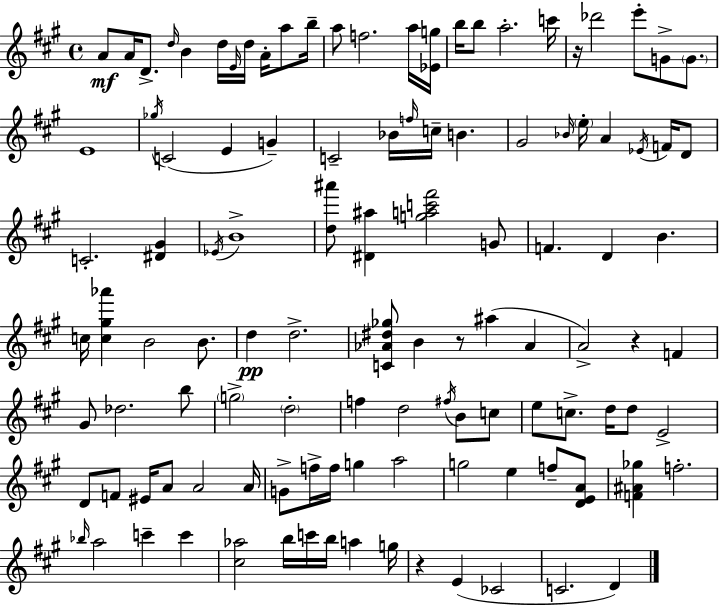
X:1
T:
M:C
L:1/8
K:A
!mf!A A/2 !accent!D3/2 {d/2} B2 d/2 {E/2} d/2 .A/2 a !tenuto!b/2 | a =f6 a/2 [_E=g]/2 | b/2 b .a6 =c'/2 | z/2 _d'4 .e' !accent!=G =G3/2 |
E8 | {/_g/2} (=C4 E2 !tenuto!=G2) | !tenuto!=C4 _B/2 {=f/2} !tenuto!=c/2 =B3 | G4 {_B/2} .e/2 A2 {/_E/2} =F/2 D |
.=C6 [^DG]2 | {/_E/2} !accent!B8 | [d^a'] [^D^a]2 [=g=a=c'f']4 =G | =F3 D2 B3 |
=c/2 [=cg_a']2 B4 B3/2 | !pp!d2 !accent!d6 | [=C_A^d_g] B2 z (^a2 _A2 | !accent!A4) z2 =F2 |
G _d6 b | !accent!=g4 .d4 | =f2 d4 {/^f/2} B =c | e !accent!=c3/2 d/2 d !accent!E4 |
D =F ^E/2 A A4 A/2 | !accent!=G !accent!=f/2 =f/2 =g2 a4 | =g4 e2 !tenuto!=f [DEA] | [=F^A_g]2 .=f6 |
{_b/2} a4 !tenuto!=c'2 =c'2 | [c_a]4 b/2 =c'/2 b/2 =a2 =g/2 | z2 (E2 _C4 | =C6 D2) |]